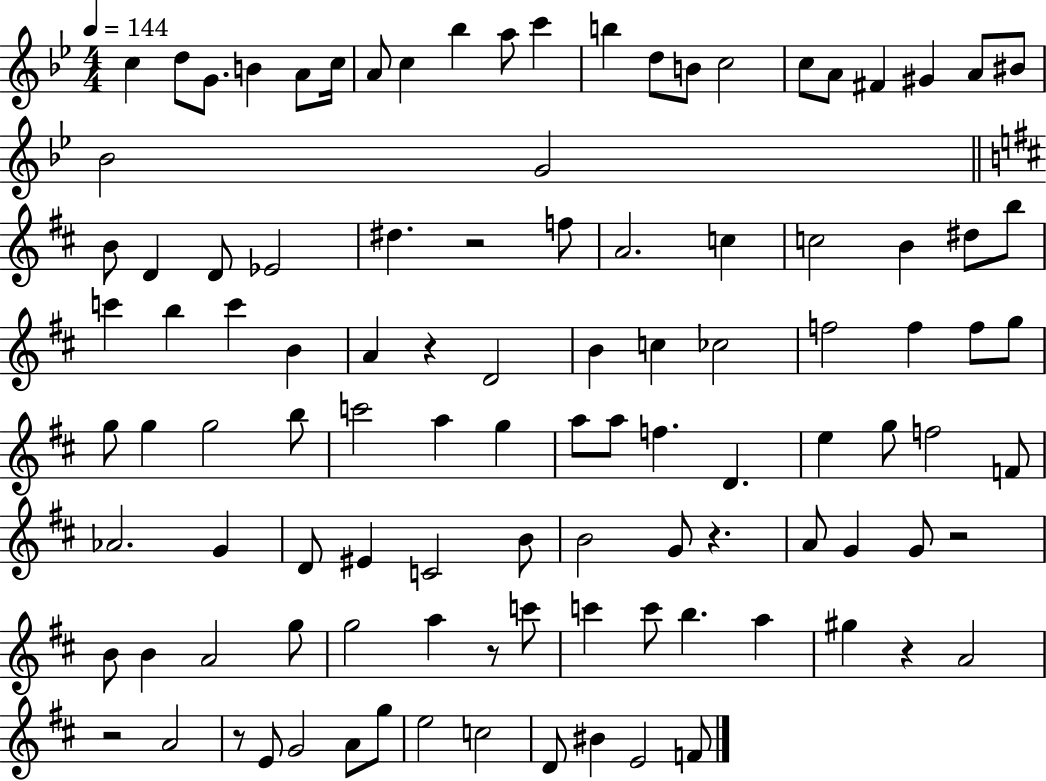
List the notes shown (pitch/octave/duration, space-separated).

C5/q D5/e G4/e. B4/q A4/e C5/s A4/e C5/q Bb5/q A5/e C6/q B5/q D5/e B4/e C5/h C5/e A4/e F#4/q G#4/q A4/e B#4/e Bb4/h G4/h B4/e D4/q D4/e Eb4/h D#5/q. R/h F5/e A4/h. C5/q C5/h B4/q D#5/e B5/e C6/q B5/q C6/q B4/q A4/q R/q D4/h B4/q C5/q Cb5/h F5/h F5/q F5/e G5/e G5/e G5/q G5/h B5/e C6/h A5/q G5/q A5/e A5/e F5/q. D4/q. E5/q G5/e F5/h F4/e Ab4/h. G4/q D4/e E#4/q C4/h B4/e B4/h G4/e R/q. A4/e G4/q G4/e R/h B4/e B4/q A4/h G5/e G5/h A5/q R/e C6/e C6/q C6/e B5/q. A5/q G#5/q R/q A4/h R/h A4/h R/e E4/e G4/h A4/e G5/e E5/h C5/h D4/e B#4/q E4/h F4/e